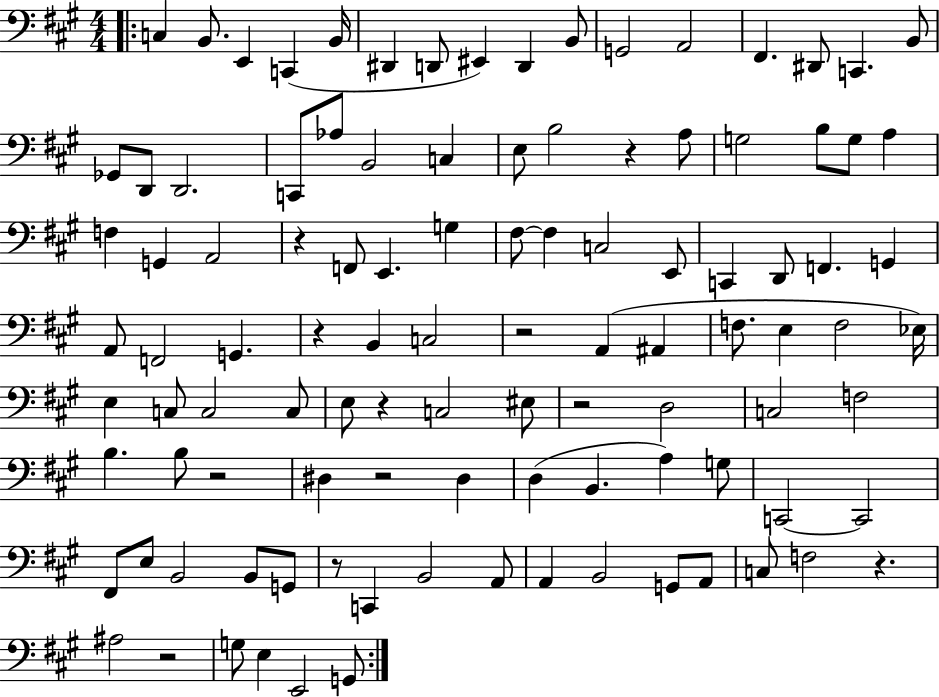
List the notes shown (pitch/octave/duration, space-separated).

C3/q B2/e. E2/q C2/q B2/s D#2/q D2/e E#2/q D2/q B2/e G2/h A2/h F#2/q. D#2/e C2/q. B2/e Gb2/e D2/e D2/h. C2/e Ab3/e B2/h C3/q E3/e B3/h R/q A3/e G3/h B3/e G3/e A3/q F3/q G2/q A2/h R/q F2/e E2/q. G3/q F#3/e F#3/q C3/h E2/e C2/q D2/e F2/q. G2/q A2/e F2/h G2/q. R/q B2/q C3/h R/h A2/q A#2/q F3/e. E3/q F3/h Eb3/s E3/q C3/e C3/h C3/e E3/e R/q C3/h E#3/e R/h D3/h C3/h F3/h B3/q. B3/e R/h D#3/q R/h D#3/q D3/q B2/q. A3/q G3/e C2/h C2/h F#2/e E3/e B2/h B2/e G2/e R/e C2/q B2/h A2/e A2/q B2/h G2/e A2/e C3/e F3/h R/q. A#3/h R/h G3/e E3/q E2/h G2/e